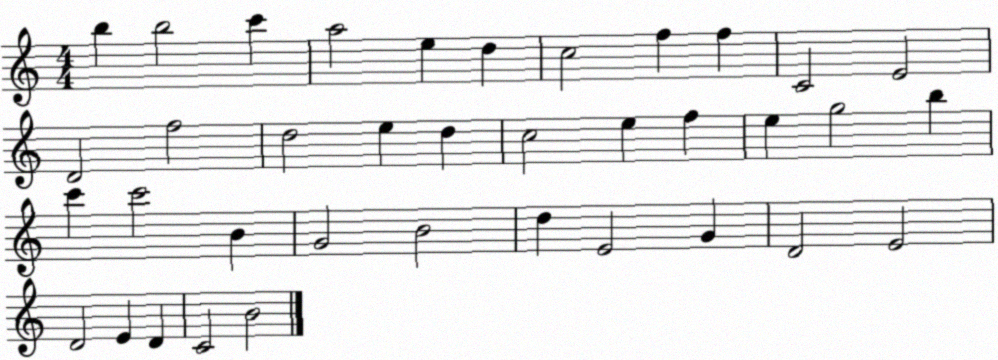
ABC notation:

X:1
T:
M:4/4
L:1/8
K:C
b2 b4 c'2 | a4 e2 d2 | c4 f2 f2 | C4 E4 |
D4 f4 | d4 e2 d2 | c4 e2 f2 | e2 g4 b2 |
c'2 c'4 B2 | G4 B4 | d2 E4 G2 | D4 E4 |
D4 E2 D2 | C4 B4 |]